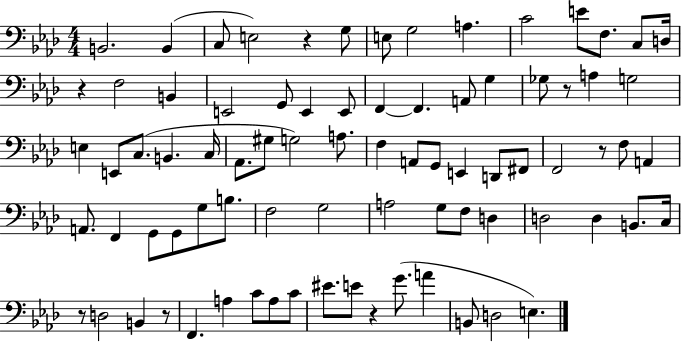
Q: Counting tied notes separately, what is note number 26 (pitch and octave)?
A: G3